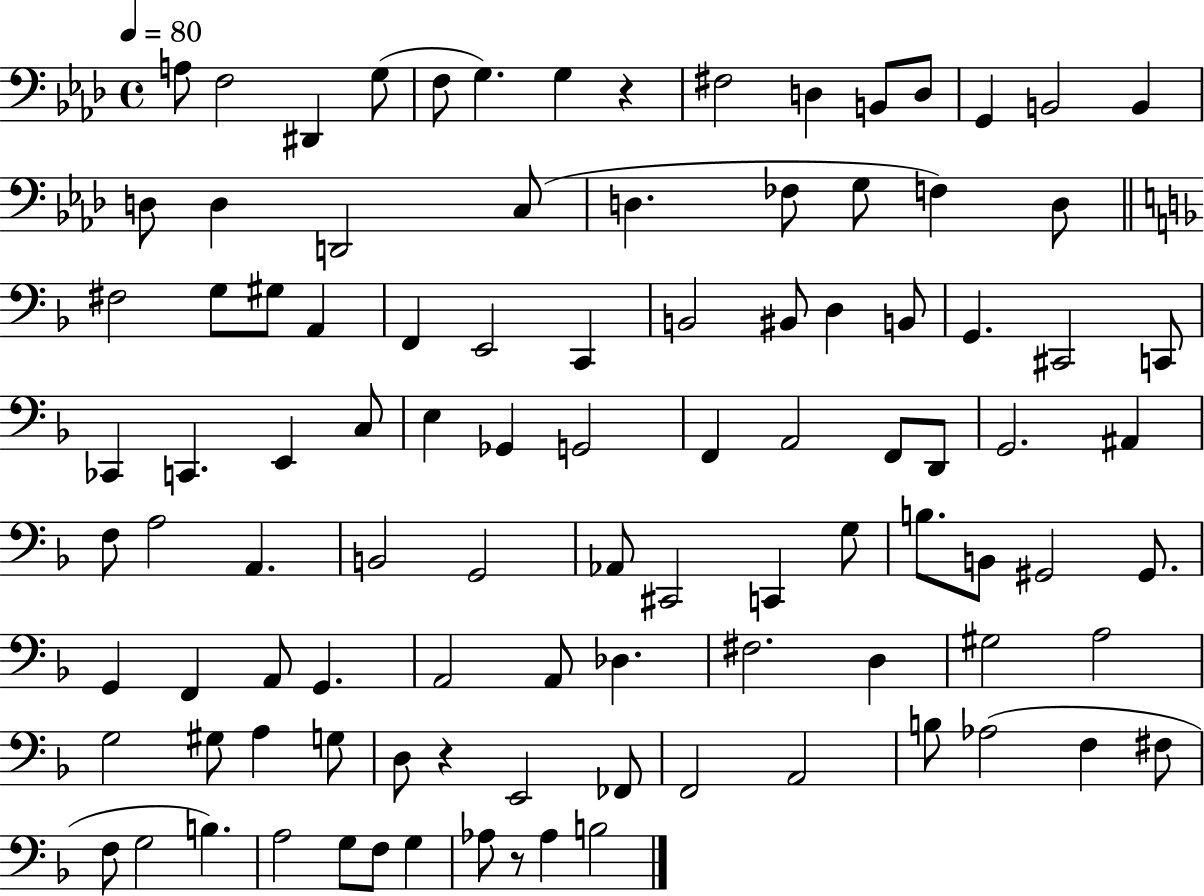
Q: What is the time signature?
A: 4/4